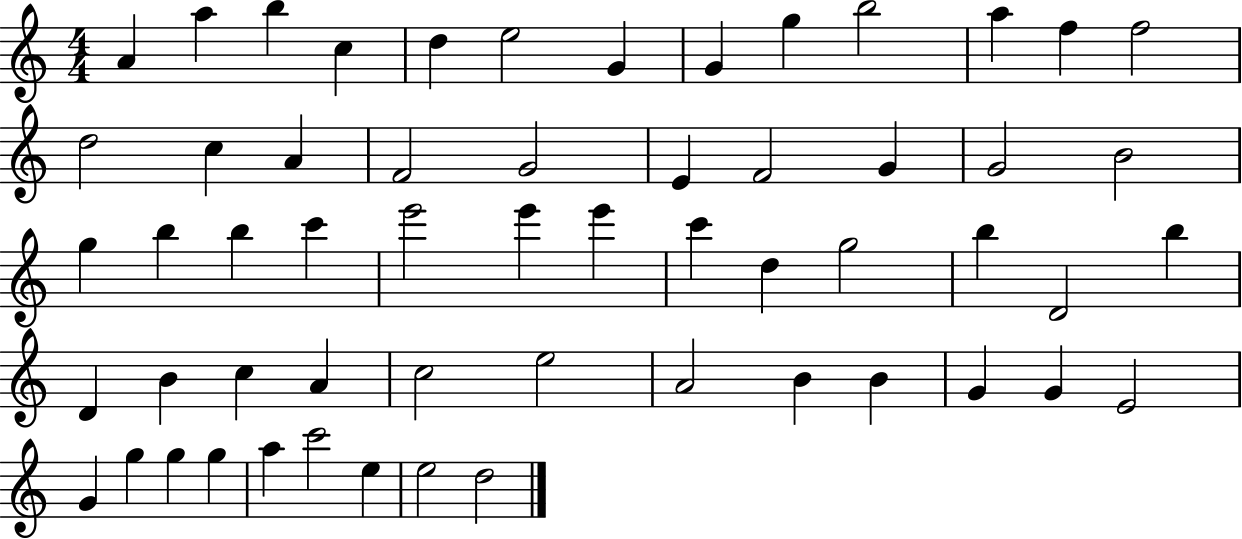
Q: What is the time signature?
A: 4/4